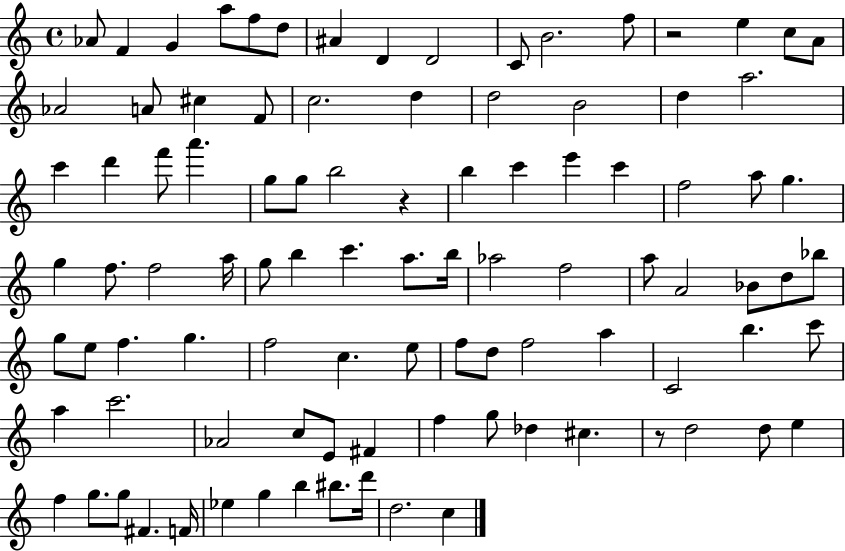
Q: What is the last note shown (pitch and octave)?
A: C5